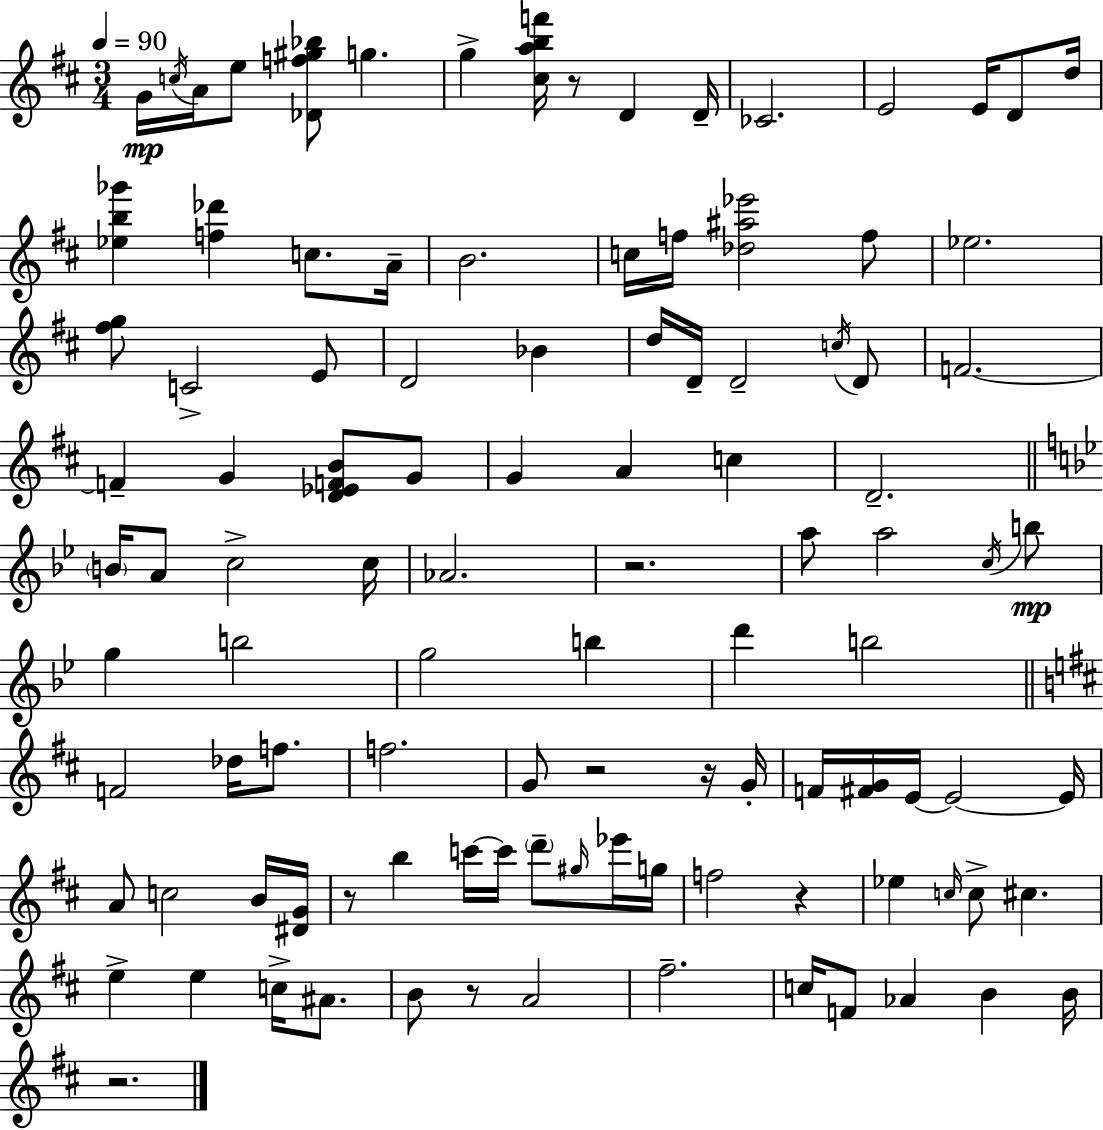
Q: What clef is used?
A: treble